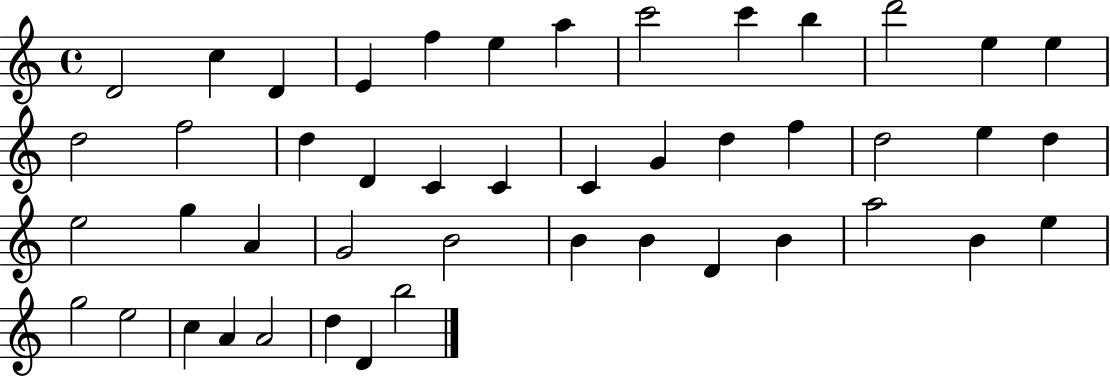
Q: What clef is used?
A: treble